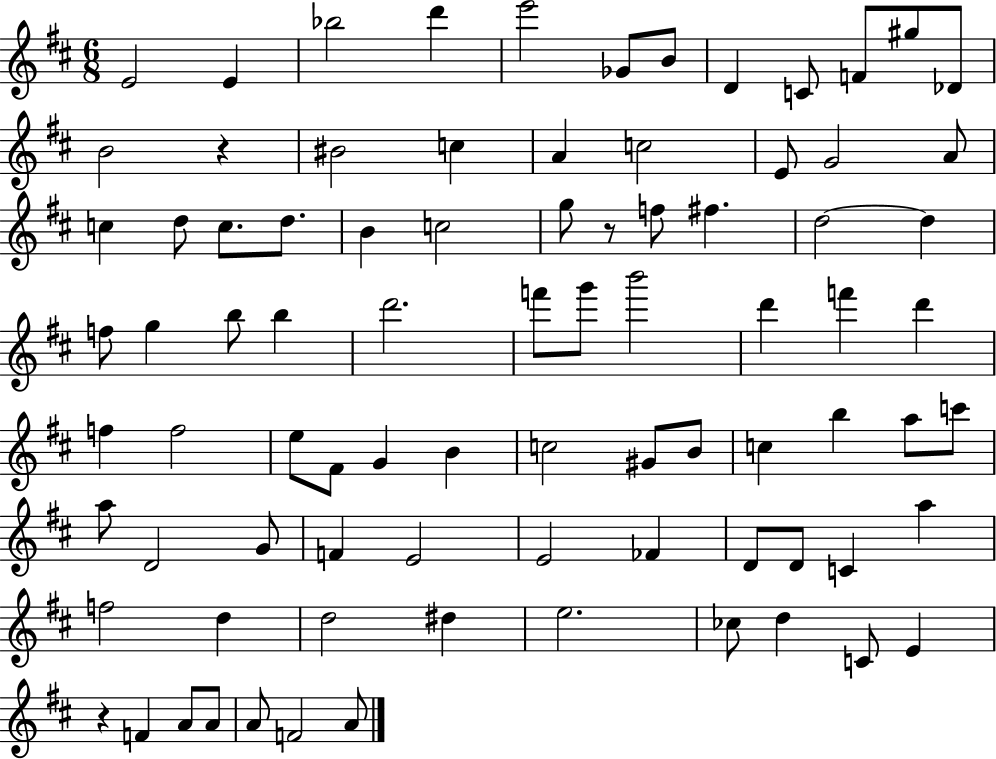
X:1
T:
M:6/8
L:1/8
K:D
E4 E2 | _b4 d'2 | e'4 _G B | D2 =C =F ^g _D |
B4 z2 | ^B4 =c2 | A2 =c4 | E G4 A |
=c2 d =c3/2 d3/2 | B2 =c4 | g z =f ^f3 | d4- d2 |
=f g2 b b2 | d'6 | =f' g' b'4 | d'2 =f'2 d'2 |
=f2 =f4 | e F G2 B2 | =c4 ^G B | =c2 b2 a =c' |
a D4 G | =F2 E4 | E4 _F2 | D D =C2 a2 |
=f4 d2 | d4 ^d2 | e6 | _c d2 =C E2 |
z2 =F2 A A | A =F4 A |]